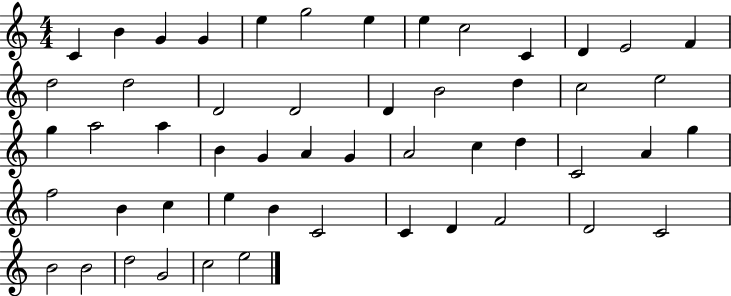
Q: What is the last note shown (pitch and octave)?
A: E5